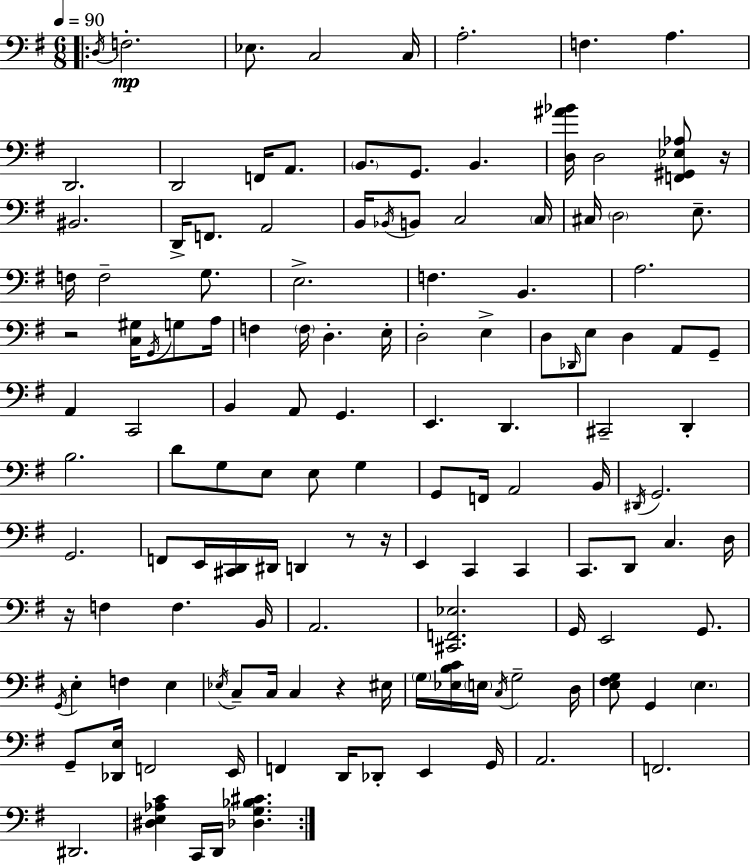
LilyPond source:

{
  \clef bass
  \numericTimeSignature
  \time 6/8
  \key g \major
  \tempo 4 = 90
  \repeat volta 2 { \bar ".|:" \acciaccatura { d16 }\mp f2.-. | ees8. c2 c16 | a2.-. | f4. a4. | \break d,2. | d,2 f,16 a,8. | \parenthesize b,8. g,8. b,4. | <d ais' bes'>16 d2 <f, gis, ees aes>8 r16 | \break bis,2. | d,16-> f,8. a,2 | b,16 \acciaccatura { bes,16 } b,8 c2 \parenthesize c16 | cis16 \parenthesize d2 e8.-- | \break f16 f2-- g8. | e2.-> | f4. b,4. | a2. | \break r2 <c gis>16 \acciaccatura { g,16 } g8 a16 | f4 \parenthesize f16 d4.-. e16-. | d2-. e4-> | d8 \grace { des,16 } e8 d4 a,8 g,8-- | \break a,4 c,2 | b,4 a,8 g,4. | e,4. d,4. | cis,2-- d,4-. | \break b2. | d'8 g8 e8 e8 g4 | g,8 f,16 a,2 b,16 | \acciaccatura { dis,16 } g,2. | \break g,2. | f,8 e,16 <cis, d,>16 dis,16 d,4 r8 r16 | e,4 c,4 c,4 | c,8. d,8 c4. d16 | \break r16 f4 f4. b,16 | a,2. | <cis, f, ees>2. | g,16 e,2 g,8. | \break \acciaccatura { g,16 } e4-. f4 e4 | \acciaccatura { ees16 } c8-- c16 c4 r4 eis16 | \parenthesize g16 <ees b c'>16 \parenthesize e16 \acciaccatura { c16 } g2-- d16 | <e fis g>8 g,4 \parenthesize e4. | \break g,8-- <des, e>16 f,2 e,16 | f,4 d,16 des,8-. e,4 g,16 | a,2. | f,2. | \break dis,2. | <dis e aes c'>4 c,16 d,16 <des g bes cis'>4. | }
}